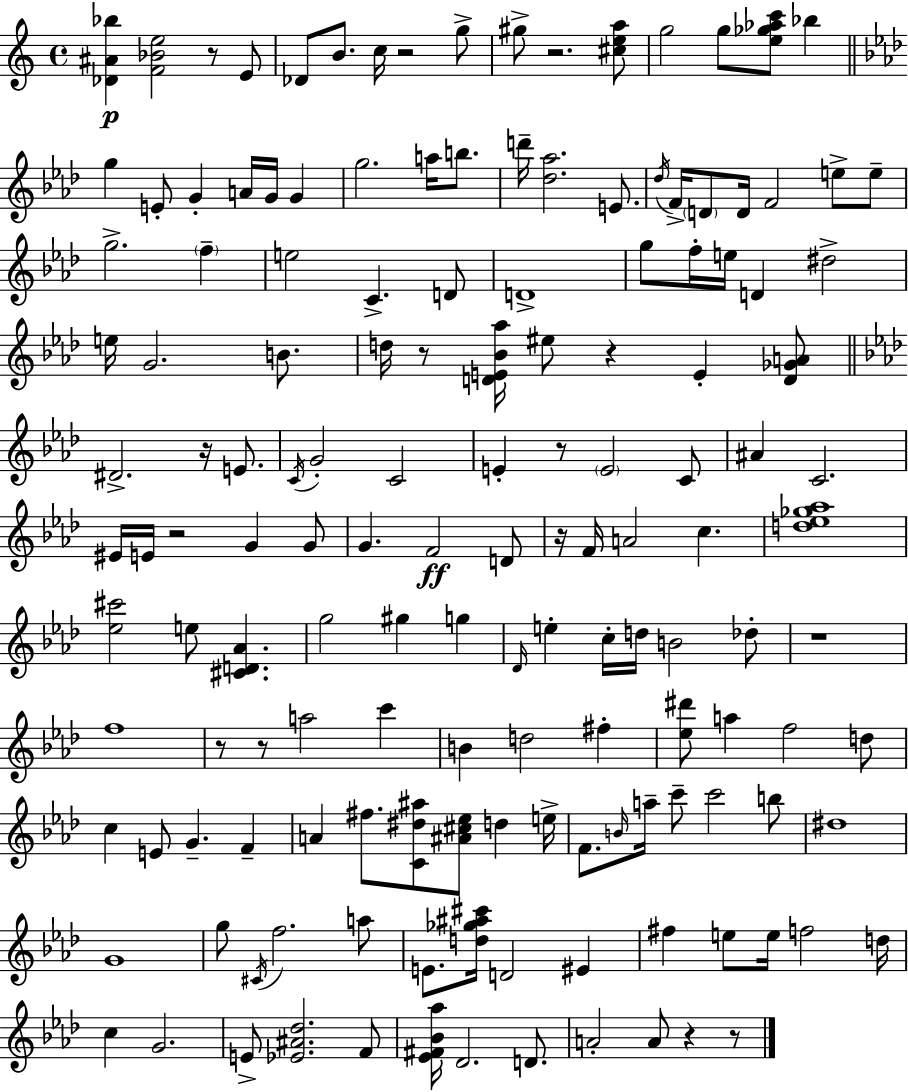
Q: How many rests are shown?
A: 14